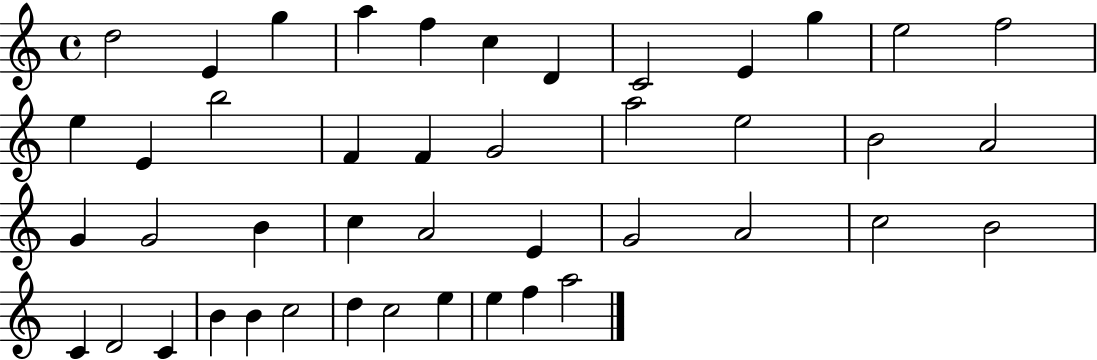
D5/h E4/q G5/q A5/q F5/q C5/q D4/q C4/h E4/q G5/q E5/h F5/h E5/q E4/q B5/h F4/q F4/q G4/h A5/h E5/h B4/h A4/h G4/q G4/h B4/q C5/q A4/h E4/q G4/h A4/h C5/h B4/h C4/q D4/h C4/q B4/q B4/q C5/h D5/q C5/h E5/q E5/q F5/q A5/h